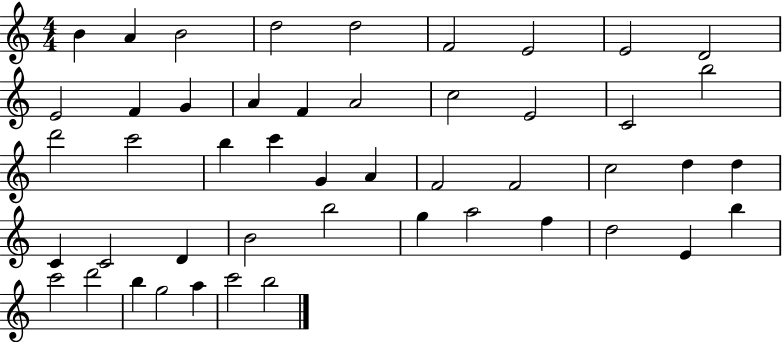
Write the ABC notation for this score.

X:1
T:
M:4/4
L:1/8
K:C
B2 A2 B4 | d4 d4 | F4 E4 | E4 D4 |
E4 F2 G2 | A2 F2 A4 | c4 E4 | C4 b4 |
d'4 c'4 | b2 c'2 G2 A2 | F4 F4 | c4 d2 d2 |
C2 C4 D2 | B4 b4 | g2 a4 f2 | d4 E2 b2 |
c'4 d'4 | b2 g4 a2 | c'4 b4 |]